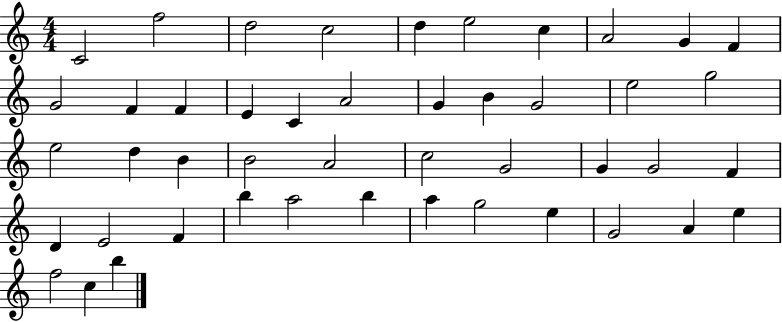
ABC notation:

X:1
T:
M:4/4
L:1/8
K:C
C4 f4 | d4 c4 | d2 e4 c2 | A4 G2 F2 |
G4 F2 F2 | E2 C2 A4 | G2 B2 G4 | e4 g4 |
e4 d2 B2 | B4 A4 | c4 G4 | G2 G4 F2 |
D2 E4 F2 | b2 a4 b2 | a2 g4 e2 | G4 A2 e2 |
f4 c2 b2 |]